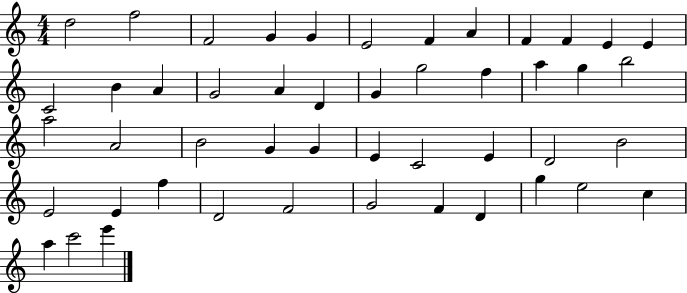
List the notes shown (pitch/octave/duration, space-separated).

D5/h F5/h F4/h G4/q G4/q E4/h F4/q A4/q F4/q F4/q E4/q E4/q C4/h B4/q A4/q G4/h A4/q D4/q G4/q G5/h F5/q A5/q G5/q B5/h A5/h A4/h B4/h G4/q G4/q E4/q C4/h E4/q D4/h B4/h E4/h E4/q F5/q D4/h F4/h G4/h F4/q D4/q G5/q E5/h C5/q A5/q C6/h E6/q